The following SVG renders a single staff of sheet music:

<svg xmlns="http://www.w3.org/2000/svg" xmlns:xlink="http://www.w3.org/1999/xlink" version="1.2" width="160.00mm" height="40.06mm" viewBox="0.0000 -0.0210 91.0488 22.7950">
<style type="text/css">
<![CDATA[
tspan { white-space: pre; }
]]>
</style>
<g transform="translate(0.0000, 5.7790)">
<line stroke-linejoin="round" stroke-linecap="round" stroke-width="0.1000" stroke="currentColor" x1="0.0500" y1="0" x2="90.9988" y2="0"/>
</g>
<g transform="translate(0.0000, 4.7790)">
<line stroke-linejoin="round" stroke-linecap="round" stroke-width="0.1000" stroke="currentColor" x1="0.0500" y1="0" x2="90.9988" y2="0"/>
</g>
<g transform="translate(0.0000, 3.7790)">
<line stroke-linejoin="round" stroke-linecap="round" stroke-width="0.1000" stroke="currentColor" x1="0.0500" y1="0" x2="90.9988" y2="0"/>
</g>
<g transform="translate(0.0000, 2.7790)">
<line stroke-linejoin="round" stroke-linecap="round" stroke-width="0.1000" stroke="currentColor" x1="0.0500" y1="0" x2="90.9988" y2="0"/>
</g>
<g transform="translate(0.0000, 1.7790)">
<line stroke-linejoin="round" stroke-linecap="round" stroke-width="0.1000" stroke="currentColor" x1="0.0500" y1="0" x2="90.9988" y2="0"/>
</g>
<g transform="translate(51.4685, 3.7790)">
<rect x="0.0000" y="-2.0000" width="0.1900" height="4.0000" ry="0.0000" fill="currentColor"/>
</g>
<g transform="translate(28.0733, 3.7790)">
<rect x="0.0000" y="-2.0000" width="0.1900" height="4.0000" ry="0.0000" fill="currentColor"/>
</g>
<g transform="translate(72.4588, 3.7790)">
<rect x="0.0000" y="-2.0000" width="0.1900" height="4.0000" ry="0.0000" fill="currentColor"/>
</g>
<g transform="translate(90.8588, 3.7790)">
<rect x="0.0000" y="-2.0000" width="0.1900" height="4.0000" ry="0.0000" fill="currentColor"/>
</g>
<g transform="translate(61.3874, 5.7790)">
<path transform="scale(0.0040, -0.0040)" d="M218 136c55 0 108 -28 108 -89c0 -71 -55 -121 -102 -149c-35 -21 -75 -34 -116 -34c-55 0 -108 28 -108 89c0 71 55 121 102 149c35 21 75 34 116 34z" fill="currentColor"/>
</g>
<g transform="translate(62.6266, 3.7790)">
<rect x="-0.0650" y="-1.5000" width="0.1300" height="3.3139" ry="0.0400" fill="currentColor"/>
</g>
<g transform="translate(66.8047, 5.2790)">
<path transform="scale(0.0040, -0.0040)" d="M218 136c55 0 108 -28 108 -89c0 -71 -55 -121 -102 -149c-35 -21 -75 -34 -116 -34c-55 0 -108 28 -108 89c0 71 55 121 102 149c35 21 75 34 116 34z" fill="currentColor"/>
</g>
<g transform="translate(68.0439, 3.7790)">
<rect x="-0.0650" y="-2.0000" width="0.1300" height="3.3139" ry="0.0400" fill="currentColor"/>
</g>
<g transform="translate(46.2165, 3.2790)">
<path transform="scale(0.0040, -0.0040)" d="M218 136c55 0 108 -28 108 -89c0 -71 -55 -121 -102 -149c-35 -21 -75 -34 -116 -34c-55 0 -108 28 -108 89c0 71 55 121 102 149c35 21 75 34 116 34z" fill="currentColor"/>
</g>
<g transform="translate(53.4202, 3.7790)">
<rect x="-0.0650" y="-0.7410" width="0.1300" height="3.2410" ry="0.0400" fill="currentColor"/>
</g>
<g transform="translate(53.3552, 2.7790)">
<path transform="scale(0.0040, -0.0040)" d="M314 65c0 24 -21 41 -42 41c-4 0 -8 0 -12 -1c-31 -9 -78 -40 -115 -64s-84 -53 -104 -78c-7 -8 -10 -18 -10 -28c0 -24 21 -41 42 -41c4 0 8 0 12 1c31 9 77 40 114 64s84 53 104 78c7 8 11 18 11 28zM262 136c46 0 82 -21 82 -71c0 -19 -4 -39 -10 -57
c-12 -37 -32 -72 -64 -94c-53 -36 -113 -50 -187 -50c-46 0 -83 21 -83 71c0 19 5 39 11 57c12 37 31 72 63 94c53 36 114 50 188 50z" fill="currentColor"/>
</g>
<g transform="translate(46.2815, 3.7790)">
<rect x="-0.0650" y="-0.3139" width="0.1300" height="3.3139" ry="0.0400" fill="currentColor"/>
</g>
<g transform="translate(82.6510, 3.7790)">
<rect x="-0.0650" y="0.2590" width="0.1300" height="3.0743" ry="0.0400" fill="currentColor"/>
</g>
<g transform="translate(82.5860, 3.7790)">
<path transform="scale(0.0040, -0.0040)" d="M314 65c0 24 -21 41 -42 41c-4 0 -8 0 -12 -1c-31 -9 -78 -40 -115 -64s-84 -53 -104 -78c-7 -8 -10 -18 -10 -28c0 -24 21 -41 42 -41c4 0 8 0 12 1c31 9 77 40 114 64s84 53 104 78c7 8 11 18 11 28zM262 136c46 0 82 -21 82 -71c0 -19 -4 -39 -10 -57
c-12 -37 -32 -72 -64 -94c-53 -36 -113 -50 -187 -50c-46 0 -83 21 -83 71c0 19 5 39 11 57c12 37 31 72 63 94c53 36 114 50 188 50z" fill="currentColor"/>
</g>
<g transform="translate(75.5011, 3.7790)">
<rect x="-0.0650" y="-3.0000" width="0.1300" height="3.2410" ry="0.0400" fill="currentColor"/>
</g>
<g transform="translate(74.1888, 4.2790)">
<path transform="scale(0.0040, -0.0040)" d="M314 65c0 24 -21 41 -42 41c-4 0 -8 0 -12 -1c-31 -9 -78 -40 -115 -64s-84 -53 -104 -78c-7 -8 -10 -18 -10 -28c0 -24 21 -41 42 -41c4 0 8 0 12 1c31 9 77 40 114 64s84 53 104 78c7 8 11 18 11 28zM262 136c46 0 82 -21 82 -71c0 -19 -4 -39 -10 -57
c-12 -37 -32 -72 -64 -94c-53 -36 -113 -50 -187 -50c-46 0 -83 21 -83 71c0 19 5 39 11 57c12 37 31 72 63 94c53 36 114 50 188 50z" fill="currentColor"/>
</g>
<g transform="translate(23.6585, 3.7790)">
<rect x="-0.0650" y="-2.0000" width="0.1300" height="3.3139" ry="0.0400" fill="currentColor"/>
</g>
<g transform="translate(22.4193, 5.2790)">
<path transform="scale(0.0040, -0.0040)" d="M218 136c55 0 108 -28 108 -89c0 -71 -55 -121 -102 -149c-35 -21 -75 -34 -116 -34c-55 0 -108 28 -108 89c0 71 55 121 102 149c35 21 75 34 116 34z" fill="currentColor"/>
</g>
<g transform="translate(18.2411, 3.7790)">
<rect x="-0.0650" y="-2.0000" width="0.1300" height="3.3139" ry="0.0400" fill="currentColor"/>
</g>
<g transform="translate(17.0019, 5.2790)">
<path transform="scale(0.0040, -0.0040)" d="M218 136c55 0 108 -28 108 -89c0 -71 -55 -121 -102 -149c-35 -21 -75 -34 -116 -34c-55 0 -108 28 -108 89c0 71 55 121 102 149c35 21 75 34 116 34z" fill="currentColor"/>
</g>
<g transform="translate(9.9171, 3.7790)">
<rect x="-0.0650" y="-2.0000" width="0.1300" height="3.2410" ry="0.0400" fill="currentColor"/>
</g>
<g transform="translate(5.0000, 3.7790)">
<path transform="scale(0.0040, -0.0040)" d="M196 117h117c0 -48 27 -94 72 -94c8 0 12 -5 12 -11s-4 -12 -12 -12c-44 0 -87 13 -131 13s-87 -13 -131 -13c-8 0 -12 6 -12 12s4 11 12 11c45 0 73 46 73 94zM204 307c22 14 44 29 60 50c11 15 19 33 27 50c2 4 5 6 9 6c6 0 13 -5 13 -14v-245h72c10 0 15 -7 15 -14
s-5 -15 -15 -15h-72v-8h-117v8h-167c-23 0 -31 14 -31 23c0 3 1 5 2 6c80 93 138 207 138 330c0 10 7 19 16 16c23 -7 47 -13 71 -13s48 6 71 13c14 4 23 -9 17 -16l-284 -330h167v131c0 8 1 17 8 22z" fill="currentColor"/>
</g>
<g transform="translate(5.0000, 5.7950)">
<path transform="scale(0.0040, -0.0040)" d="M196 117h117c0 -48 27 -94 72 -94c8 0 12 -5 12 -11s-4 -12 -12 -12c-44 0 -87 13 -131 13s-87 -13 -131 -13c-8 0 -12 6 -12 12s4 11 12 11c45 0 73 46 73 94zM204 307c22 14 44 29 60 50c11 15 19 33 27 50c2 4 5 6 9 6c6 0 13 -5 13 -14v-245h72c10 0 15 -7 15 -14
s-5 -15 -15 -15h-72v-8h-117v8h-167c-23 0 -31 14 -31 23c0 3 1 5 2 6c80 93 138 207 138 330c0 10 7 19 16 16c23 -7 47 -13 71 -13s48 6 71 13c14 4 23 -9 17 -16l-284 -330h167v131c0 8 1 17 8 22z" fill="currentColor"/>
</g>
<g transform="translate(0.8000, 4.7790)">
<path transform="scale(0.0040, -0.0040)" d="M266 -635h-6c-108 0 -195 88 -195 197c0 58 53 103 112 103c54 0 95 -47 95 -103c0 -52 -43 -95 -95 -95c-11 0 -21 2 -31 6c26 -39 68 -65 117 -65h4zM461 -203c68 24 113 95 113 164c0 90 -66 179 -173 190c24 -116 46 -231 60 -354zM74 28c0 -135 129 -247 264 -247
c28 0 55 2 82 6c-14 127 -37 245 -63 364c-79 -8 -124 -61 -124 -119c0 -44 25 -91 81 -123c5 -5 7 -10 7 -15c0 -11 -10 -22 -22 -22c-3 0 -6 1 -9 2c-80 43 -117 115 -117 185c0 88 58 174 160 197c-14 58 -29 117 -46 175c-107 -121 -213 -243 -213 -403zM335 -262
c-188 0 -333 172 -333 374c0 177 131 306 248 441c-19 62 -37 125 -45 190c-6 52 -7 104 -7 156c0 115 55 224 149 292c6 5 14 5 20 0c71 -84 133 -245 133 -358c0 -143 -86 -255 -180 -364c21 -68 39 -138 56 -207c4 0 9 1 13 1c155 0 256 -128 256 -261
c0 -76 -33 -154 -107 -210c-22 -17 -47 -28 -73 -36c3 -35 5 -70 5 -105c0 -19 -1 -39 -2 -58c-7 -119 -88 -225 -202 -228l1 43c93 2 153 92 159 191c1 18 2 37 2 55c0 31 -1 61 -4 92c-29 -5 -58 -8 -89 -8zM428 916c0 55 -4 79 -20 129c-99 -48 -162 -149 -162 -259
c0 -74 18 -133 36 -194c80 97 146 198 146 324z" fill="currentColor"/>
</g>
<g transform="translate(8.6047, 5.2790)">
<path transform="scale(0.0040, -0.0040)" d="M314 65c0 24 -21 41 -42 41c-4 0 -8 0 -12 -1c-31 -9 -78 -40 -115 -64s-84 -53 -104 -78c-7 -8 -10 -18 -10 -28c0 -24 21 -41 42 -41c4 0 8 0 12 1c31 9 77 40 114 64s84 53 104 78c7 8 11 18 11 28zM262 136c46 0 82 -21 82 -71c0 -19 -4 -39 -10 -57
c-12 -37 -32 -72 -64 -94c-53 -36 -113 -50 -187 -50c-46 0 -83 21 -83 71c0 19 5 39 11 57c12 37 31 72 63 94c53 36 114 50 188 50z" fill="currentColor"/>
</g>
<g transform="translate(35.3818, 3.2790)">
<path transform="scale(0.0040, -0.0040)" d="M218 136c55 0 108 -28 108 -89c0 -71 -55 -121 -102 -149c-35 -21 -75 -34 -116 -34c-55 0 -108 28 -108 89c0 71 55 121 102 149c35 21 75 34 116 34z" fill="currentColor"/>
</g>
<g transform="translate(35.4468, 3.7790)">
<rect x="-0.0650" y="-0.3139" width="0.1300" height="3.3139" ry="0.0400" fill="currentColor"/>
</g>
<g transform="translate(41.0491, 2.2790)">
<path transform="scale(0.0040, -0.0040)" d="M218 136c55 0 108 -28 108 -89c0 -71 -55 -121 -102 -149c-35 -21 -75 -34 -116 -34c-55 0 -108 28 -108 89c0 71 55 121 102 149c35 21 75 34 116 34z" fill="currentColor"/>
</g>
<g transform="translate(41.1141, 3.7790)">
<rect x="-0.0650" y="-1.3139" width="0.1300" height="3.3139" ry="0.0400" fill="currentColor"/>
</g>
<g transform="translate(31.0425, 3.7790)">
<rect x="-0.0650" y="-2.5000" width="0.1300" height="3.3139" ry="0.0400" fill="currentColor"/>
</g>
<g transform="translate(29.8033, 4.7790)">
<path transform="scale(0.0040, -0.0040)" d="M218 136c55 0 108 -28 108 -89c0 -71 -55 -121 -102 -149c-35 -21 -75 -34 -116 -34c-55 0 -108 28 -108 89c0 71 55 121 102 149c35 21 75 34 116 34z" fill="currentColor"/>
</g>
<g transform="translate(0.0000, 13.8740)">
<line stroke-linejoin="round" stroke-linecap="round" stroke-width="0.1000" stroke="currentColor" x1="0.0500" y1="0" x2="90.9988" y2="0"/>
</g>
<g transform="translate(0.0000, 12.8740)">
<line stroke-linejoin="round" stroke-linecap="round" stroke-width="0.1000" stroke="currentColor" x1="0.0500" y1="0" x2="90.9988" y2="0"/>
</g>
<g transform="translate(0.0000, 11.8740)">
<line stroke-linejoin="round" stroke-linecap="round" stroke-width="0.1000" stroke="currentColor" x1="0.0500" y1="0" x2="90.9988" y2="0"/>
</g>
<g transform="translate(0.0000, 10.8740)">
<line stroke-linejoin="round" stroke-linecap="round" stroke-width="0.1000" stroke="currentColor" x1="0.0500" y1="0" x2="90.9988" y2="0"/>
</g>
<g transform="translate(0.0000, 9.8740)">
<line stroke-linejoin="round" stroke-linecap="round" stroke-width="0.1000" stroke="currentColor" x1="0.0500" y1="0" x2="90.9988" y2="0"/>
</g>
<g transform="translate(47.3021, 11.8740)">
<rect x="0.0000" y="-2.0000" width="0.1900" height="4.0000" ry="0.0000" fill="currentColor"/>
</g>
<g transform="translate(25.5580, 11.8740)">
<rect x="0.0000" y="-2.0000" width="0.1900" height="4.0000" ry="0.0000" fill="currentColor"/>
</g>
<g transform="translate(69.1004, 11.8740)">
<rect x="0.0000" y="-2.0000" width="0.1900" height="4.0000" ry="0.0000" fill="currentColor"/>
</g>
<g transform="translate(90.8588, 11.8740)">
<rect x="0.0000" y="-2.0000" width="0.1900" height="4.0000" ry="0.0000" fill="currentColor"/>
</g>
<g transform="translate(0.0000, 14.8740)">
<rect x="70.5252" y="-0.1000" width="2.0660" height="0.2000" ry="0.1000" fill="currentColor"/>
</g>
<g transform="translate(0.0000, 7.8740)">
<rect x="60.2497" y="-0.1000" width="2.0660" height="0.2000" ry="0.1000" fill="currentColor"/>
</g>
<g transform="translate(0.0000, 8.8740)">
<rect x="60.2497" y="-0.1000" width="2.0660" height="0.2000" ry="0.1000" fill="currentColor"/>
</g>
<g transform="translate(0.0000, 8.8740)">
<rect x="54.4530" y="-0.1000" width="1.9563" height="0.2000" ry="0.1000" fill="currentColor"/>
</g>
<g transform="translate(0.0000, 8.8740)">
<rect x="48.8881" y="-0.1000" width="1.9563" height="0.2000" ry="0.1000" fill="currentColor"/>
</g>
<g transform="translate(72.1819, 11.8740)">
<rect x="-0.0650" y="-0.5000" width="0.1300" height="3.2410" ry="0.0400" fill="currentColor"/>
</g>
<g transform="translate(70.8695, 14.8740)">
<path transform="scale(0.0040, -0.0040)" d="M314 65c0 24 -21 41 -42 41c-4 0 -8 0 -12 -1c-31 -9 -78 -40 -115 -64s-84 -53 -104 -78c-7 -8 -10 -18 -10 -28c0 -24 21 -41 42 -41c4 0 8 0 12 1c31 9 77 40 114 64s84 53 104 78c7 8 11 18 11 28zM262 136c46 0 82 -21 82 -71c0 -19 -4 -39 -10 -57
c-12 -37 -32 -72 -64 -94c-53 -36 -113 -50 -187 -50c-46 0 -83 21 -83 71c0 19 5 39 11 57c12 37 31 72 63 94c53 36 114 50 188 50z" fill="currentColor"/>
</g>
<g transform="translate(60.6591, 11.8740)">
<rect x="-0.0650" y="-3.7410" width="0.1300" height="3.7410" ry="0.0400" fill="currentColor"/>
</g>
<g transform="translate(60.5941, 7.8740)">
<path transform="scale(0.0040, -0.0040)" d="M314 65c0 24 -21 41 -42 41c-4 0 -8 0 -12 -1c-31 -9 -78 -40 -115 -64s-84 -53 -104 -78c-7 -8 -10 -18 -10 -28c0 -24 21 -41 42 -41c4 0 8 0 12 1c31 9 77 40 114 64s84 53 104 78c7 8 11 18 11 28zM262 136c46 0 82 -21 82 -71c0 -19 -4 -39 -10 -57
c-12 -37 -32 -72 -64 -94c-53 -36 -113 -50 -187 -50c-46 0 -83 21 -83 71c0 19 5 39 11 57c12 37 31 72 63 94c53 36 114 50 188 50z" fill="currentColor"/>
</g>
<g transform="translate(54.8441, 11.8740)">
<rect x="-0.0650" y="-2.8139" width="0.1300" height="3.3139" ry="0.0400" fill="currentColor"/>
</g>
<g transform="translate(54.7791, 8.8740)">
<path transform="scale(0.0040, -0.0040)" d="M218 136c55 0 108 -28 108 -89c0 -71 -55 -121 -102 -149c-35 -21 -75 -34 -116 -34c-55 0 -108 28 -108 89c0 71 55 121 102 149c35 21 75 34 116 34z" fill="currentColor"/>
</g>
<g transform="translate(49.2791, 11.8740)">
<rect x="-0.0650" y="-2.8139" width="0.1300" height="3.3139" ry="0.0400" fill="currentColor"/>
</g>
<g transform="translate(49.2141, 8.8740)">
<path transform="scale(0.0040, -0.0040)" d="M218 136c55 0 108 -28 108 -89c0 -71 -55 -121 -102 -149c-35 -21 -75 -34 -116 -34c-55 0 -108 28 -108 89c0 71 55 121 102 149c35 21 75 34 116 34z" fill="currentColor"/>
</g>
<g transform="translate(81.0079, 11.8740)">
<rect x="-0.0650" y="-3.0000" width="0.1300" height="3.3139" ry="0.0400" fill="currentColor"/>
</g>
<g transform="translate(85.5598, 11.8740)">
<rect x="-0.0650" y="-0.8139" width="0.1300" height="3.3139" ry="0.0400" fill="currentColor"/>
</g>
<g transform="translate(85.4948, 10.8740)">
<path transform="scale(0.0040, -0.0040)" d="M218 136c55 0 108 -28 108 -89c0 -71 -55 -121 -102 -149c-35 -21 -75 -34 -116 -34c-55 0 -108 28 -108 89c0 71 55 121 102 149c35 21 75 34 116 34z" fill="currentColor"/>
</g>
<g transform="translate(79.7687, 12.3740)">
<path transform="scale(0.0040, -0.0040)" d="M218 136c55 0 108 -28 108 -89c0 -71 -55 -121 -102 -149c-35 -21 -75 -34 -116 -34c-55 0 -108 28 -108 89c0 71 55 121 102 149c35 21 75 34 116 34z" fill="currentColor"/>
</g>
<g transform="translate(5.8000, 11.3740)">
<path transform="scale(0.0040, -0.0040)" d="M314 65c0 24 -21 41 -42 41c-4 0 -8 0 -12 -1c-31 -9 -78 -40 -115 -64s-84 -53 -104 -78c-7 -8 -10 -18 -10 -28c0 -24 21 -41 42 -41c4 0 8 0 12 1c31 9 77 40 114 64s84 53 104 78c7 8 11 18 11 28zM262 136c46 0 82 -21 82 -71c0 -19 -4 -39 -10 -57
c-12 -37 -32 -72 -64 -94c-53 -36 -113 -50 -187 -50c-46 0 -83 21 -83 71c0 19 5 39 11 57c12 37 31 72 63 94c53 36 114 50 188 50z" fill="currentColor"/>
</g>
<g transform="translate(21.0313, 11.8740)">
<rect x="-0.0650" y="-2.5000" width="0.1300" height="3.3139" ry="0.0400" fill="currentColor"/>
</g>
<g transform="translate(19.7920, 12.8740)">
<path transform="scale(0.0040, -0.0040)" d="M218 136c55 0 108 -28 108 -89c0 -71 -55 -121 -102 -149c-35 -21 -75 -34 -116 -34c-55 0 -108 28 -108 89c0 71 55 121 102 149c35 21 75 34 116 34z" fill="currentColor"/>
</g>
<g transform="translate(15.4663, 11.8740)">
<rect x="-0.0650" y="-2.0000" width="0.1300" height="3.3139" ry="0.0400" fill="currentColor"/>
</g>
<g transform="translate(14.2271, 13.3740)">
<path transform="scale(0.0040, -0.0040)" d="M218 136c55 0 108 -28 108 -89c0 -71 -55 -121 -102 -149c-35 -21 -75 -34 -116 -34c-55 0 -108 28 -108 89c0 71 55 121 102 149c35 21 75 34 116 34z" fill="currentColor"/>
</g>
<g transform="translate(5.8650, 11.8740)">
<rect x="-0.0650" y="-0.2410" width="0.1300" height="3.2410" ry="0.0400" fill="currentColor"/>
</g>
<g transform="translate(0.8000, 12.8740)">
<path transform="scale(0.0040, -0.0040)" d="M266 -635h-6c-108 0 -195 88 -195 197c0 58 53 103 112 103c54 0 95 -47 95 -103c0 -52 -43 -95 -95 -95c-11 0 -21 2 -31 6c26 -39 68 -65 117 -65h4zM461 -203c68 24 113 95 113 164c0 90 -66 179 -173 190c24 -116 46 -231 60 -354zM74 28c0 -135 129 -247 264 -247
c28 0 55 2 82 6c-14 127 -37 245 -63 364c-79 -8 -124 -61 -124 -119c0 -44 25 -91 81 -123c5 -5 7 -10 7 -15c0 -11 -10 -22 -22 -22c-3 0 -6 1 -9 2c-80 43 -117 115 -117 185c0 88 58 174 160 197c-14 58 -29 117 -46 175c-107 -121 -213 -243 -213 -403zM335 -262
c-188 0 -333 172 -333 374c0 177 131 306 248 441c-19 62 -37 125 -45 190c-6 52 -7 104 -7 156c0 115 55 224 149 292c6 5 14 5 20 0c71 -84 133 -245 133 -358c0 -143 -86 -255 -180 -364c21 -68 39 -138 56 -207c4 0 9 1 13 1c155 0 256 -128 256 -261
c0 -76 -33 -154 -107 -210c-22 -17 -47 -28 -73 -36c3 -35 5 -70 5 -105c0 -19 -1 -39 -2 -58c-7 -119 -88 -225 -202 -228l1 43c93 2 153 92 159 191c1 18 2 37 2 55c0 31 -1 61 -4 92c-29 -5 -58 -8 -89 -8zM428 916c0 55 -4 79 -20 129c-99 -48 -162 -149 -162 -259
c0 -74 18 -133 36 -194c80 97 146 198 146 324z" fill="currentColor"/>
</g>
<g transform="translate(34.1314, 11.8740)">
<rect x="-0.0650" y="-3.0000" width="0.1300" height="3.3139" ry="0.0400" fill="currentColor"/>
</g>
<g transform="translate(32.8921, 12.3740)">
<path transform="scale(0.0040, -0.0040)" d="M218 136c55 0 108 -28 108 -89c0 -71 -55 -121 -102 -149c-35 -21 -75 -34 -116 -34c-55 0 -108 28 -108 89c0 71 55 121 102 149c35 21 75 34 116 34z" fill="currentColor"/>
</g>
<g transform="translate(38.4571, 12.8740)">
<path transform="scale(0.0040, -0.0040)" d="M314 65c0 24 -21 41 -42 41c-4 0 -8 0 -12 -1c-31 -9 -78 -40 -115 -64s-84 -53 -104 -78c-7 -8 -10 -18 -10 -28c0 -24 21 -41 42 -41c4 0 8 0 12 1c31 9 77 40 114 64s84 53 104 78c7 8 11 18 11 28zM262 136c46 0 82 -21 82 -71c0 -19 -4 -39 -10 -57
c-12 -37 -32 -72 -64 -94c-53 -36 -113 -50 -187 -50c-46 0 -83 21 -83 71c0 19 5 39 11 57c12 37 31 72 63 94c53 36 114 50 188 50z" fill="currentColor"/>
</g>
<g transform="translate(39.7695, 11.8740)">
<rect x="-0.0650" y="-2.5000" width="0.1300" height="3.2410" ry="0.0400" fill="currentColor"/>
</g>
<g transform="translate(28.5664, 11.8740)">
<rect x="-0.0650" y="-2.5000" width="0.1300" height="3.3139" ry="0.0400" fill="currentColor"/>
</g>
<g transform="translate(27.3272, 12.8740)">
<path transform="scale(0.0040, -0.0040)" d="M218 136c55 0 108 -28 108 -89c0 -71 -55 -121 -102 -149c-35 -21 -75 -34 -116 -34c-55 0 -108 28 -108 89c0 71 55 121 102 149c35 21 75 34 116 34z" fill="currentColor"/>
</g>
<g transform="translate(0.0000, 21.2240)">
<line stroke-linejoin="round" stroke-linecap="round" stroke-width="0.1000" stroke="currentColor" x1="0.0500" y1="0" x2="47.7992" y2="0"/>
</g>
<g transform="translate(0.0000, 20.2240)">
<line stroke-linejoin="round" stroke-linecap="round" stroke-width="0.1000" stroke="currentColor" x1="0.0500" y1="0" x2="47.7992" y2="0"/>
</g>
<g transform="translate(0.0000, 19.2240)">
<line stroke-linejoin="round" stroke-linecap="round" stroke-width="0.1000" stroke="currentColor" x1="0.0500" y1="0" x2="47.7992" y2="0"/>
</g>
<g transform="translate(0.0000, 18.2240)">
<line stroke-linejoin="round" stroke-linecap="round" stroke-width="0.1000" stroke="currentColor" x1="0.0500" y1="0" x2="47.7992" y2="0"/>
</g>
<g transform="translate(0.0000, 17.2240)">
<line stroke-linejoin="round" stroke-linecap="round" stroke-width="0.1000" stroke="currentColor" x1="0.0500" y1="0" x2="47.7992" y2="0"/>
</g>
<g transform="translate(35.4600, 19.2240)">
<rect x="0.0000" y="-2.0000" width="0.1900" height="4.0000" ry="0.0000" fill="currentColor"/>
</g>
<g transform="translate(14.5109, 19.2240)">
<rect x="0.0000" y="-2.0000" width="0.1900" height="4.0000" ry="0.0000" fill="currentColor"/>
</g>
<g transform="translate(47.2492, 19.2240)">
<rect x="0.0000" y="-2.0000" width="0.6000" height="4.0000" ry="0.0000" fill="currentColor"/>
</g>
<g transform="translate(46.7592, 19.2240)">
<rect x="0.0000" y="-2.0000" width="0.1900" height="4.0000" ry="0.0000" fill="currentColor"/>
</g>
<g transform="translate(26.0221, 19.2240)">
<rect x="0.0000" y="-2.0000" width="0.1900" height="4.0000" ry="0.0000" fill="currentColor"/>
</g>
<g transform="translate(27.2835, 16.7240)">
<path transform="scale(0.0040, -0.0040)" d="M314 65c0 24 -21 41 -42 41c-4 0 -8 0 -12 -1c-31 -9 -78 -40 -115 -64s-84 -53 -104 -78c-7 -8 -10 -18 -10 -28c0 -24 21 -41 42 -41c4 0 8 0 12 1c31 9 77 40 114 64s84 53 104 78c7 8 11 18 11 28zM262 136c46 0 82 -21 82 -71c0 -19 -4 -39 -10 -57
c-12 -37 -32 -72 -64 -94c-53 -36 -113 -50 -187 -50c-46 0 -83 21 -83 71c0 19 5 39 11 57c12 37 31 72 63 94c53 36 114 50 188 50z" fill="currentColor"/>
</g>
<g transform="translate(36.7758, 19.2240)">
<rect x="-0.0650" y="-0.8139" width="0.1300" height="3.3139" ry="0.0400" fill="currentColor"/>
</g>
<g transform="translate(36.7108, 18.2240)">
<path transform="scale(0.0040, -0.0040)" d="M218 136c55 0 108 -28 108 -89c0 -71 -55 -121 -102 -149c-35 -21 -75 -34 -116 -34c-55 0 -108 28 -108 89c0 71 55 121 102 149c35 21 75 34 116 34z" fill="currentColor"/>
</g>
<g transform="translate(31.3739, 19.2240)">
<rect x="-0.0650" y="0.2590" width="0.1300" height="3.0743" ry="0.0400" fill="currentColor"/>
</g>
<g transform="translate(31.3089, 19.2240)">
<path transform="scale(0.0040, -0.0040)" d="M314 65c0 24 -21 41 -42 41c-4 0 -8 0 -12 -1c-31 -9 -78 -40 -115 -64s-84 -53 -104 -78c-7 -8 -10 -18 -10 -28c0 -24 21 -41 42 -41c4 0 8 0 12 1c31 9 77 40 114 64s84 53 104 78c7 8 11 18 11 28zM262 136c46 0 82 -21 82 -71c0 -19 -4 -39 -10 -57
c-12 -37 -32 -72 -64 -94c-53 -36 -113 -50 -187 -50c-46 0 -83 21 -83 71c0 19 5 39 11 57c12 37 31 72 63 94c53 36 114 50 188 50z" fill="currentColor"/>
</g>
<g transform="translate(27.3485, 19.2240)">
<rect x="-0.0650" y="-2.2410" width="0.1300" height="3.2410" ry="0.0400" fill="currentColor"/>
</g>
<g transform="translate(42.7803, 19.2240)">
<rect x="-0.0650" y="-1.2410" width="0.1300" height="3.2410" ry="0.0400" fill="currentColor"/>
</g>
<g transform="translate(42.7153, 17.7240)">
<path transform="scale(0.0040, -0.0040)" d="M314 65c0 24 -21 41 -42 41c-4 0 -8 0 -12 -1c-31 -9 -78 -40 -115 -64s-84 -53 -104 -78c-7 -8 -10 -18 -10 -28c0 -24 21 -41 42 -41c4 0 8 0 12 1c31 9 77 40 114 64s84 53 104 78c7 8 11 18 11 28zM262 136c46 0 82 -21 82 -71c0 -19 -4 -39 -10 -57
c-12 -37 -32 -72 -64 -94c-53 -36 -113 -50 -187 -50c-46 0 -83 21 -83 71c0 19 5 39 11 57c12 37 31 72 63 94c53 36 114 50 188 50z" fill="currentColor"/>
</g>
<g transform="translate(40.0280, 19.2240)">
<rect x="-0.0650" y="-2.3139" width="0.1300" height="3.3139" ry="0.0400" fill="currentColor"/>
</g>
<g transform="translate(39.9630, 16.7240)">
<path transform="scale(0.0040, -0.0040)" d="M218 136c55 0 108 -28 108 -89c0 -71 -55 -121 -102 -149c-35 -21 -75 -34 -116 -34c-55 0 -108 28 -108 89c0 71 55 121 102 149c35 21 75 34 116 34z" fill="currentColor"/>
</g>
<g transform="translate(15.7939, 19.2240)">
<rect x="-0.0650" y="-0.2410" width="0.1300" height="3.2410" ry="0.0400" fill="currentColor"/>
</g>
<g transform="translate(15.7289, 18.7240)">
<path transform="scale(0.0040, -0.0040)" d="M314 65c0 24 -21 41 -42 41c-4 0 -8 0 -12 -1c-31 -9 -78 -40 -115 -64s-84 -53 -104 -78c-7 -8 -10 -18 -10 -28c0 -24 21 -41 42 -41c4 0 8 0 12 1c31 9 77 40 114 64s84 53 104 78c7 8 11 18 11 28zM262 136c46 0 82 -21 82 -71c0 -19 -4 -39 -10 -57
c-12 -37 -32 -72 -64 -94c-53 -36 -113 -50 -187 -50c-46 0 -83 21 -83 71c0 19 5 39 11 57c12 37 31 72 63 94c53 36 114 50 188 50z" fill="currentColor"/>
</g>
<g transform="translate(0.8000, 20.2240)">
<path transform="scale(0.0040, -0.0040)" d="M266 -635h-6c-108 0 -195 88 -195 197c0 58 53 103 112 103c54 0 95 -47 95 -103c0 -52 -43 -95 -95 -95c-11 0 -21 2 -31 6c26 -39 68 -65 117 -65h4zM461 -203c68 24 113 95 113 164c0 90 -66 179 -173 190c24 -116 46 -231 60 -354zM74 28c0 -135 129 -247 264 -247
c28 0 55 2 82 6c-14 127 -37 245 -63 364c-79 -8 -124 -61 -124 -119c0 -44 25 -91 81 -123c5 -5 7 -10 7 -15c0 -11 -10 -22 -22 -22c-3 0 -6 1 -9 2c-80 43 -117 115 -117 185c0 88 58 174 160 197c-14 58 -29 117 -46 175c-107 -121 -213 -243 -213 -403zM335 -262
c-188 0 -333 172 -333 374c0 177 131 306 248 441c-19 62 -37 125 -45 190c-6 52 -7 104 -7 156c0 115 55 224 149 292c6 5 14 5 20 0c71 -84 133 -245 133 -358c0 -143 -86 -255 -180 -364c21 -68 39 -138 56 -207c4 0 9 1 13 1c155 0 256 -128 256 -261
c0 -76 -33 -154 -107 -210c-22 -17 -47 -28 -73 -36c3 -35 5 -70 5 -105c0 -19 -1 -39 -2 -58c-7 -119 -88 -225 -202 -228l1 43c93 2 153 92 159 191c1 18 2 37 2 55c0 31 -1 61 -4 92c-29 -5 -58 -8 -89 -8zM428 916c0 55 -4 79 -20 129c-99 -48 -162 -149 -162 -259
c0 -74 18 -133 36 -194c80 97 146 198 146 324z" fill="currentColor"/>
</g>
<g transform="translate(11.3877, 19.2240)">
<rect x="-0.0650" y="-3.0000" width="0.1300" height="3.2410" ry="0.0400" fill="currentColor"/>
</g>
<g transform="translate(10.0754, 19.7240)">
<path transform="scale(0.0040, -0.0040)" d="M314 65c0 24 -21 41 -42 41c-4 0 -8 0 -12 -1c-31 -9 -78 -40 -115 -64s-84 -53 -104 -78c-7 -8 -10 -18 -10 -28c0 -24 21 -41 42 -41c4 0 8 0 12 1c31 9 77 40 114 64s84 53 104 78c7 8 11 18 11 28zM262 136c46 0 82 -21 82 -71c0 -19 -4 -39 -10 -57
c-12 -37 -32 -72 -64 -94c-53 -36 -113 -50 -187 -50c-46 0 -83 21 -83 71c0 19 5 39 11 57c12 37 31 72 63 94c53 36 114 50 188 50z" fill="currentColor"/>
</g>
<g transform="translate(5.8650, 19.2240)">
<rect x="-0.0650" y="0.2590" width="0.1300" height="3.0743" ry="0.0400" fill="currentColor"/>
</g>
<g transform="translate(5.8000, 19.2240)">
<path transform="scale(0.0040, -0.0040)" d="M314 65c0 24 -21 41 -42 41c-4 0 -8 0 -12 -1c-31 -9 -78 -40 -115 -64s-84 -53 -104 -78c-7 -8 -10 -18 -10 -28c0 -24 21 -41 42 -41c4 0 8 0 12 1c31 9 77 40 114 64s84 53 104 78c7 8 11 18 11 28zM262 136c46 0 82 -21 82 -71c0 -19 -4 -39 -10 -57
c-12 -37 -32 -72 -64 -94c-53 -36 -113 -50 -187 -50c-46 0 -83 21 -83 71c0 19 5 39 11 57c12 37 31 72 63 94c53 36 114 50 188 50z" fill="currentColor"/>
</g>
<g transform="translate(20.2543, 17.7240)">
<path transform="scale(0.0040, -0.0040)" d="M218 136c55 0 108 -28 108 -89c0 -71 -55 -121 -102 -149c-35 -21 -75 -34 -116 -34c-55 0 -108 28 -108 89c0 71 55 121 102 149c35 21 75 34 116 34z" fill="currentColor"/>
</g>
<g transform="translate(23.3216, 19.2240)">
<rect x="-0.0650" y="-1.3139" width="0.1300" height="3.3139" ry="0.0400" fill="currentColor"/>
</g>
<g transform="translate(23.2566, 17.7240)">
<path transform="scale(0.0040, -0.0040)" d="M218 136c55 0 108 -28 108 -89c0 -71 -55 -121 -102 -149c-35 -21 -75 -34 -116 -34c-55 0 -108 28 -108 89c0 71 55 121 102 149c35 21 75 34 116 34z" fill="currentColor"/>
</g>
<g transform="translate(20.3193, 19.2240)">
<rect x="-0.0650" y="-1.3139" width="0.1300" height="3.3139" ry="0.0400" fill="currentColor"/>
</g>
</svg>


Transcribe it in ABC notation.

X:1
T:
M:4/4
L:1/8
K:C
F4 F2 F2 | G2 c2 e2 c2 | d4 E2 F2 | A4 B4 |
c4 F2 G2 | G2 A2 G4 | a2 a2 c'4 | C4 A2 d2 |
B4 A4 | c4 e2 e2 | g4 B4 | d2 g2 e4 |]